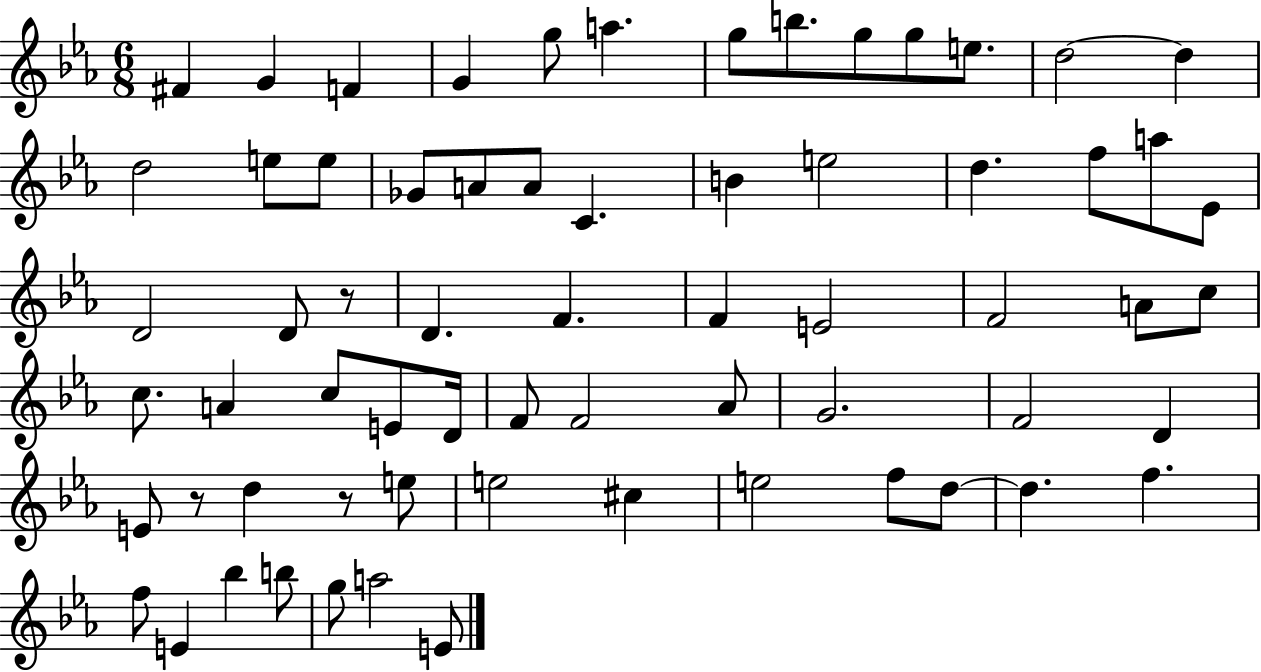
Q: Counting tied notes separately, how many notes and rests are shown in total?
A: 66